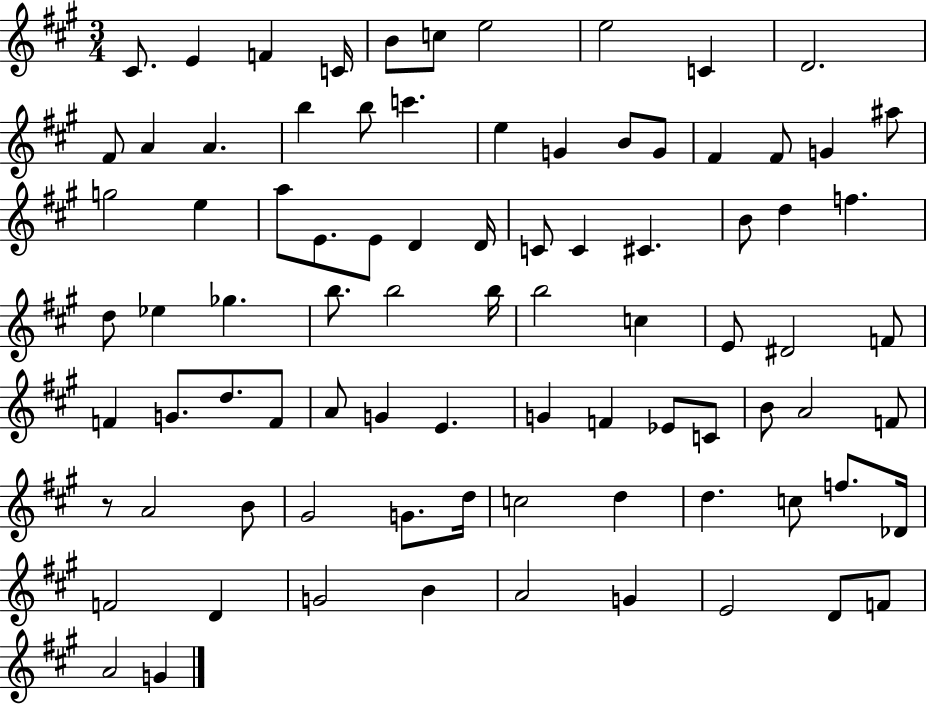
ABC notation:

X:1
T:
M:3/4
L:1/8
K:A
C3/2 E2 =F2 =C/2 | B =c e4 | e4 =C2 | D6 |
F A2 A3 | b2 b =c'3 | e2 =G2 B =G | F2 F =G2 ^a |
=g4 e2 | a E3/2 E D2 D/2 | =C =C2 ^C3 | B d2 =f3 |
d _e2 _g3 | b3/2 b4 b/2 | b4 =c2 | E ^D4 =F |
=F2 =G3/2 d3/2 =F | A =G2 E3 | =G2 =F2 _E =C | B A4 =F |
z A4 B | G4 =G3/2 d/2 | =c4 d2 | d3 =c =f3/2 _D/2 |
=F4 D2 | =G4 B2 | A4 =G2 | E4 D =F |
A4 =G2 |]